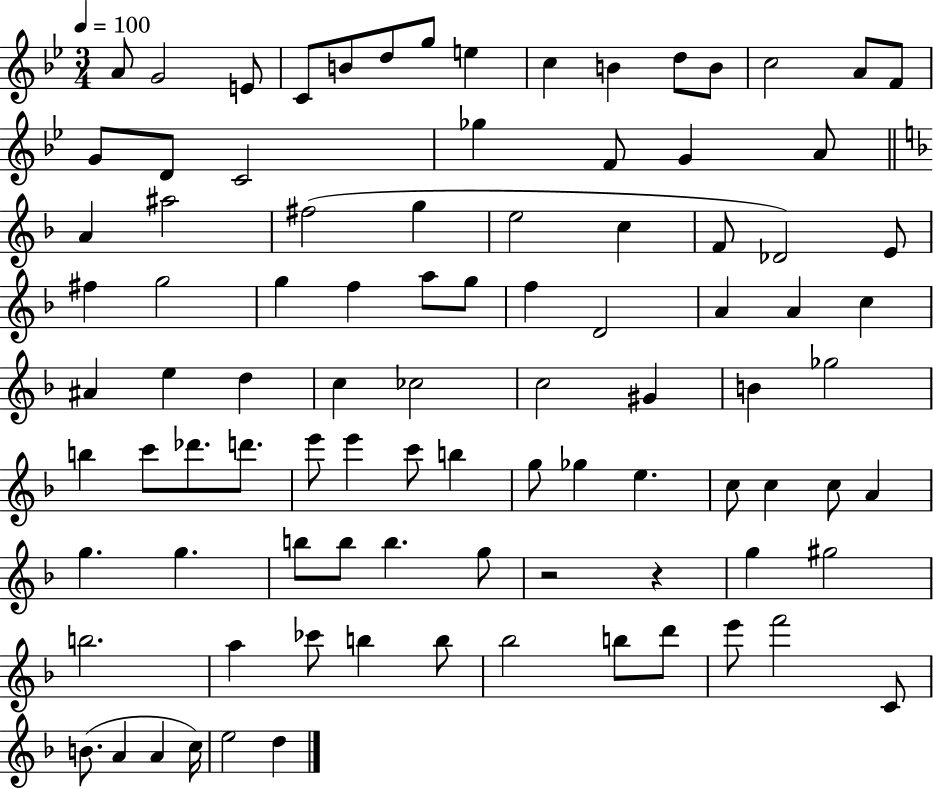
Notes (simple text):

A4/e G4/h E4/e C4/e B4/e D5/e G5/e E5/q C5/q B4/q D5/e B4/e C5/h A4/e F4/e G4/e D4/e C4/h Gb5/q F4/e G4/q A4/e A4/q A#5/h F#5/h G5/q E5/h C5/q F4/e Db4/h E4/e F#5/q G5/h G5/q F5/q A5/e G5/e F5/q D4/h A4/q A4/q C5/q A#4/q E5/q D5/q C5/q Cb5/h C5/h G#4/q B4/q Gb5/h B5/q C6/e Db6/e. D6/e. E6/e E6/q C6/e B5/q G5/e Gb5/q E5/q. C5/e C5/q C5/e A4/q G5/q. G5/q. B5/e B5/e B5/q. G5/e R/h R/q G5/q G#5/h B5/h. A5/q Cb6/e B5/q B5/e Bb5/h B5/e D6/e E6/e F6/h C4/e B4/e. A4/q A4/q C5/s E5/h D5/q